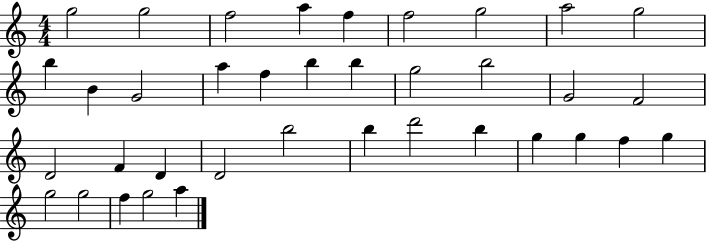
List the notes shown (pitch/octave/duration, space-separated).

G5/h G5/h F5/h A5/q F5/q F5/h G5/h A5/h G5/h B5/q B4/q G4/h A5/q F5/q B5/q B5/q G5/h B5/h G4/h F4/h D4/h F4/q D4/q D4/h B5/h B5/q D6/h B5/q G5/q G5/q F5/q G5/q G5/h G5/h F5/q G5/h A5/q